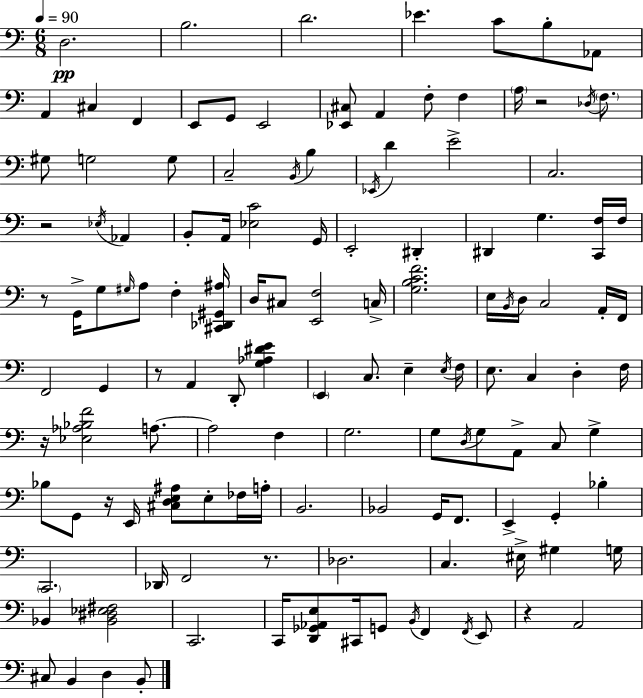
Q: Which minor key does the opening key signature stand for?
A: A minor